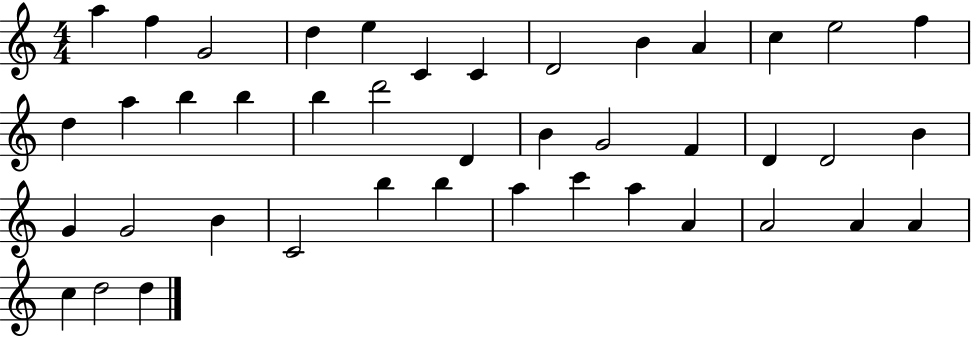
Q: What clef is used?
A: treble